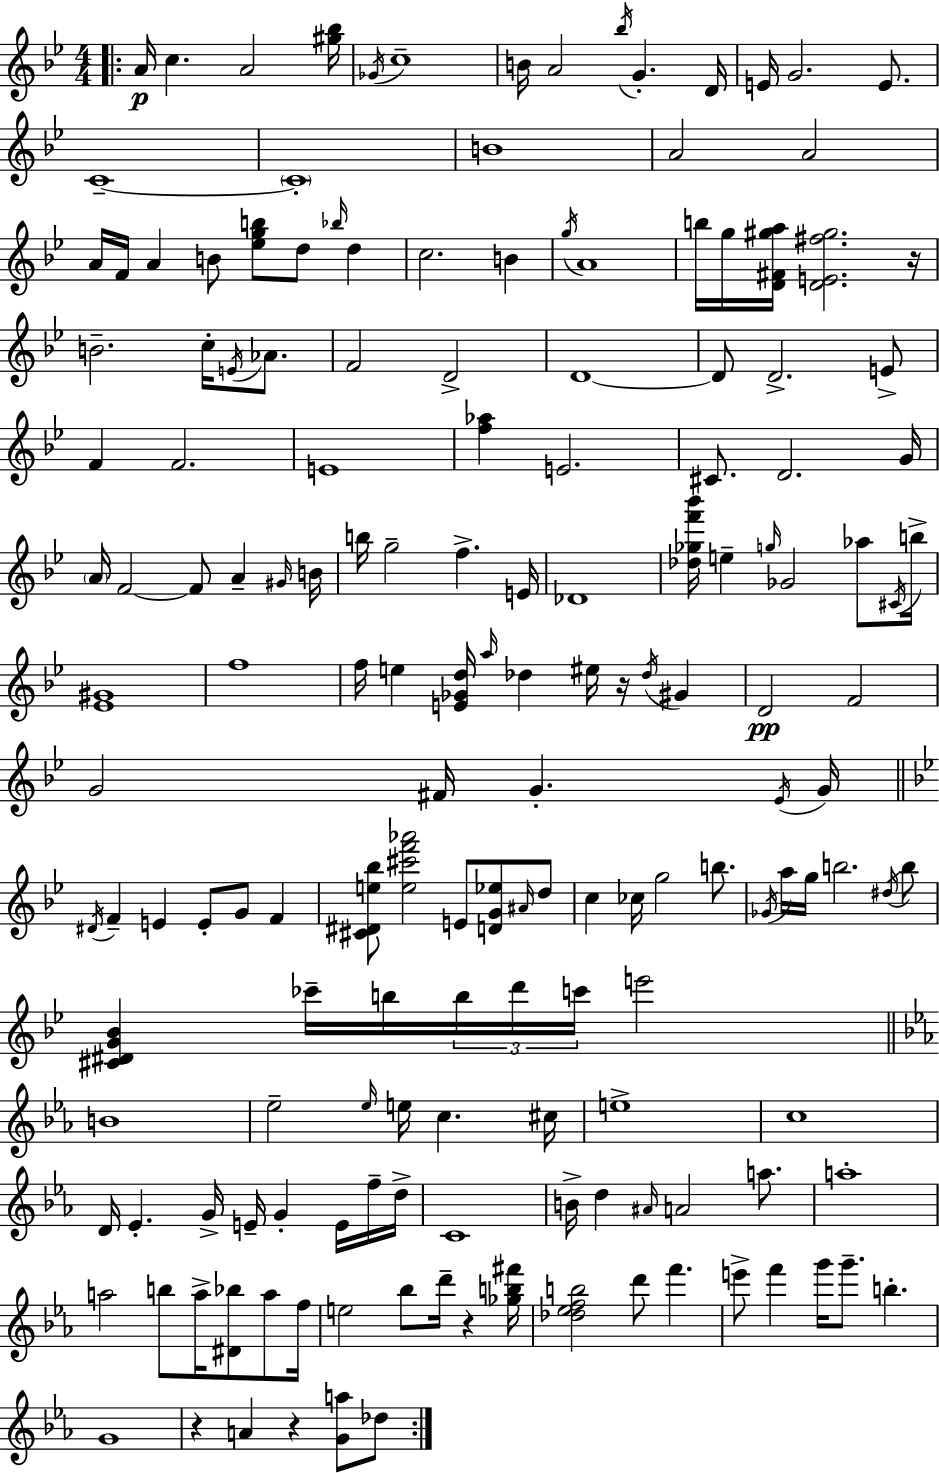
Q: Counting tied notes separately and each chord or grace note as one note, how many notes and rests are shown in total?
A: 167